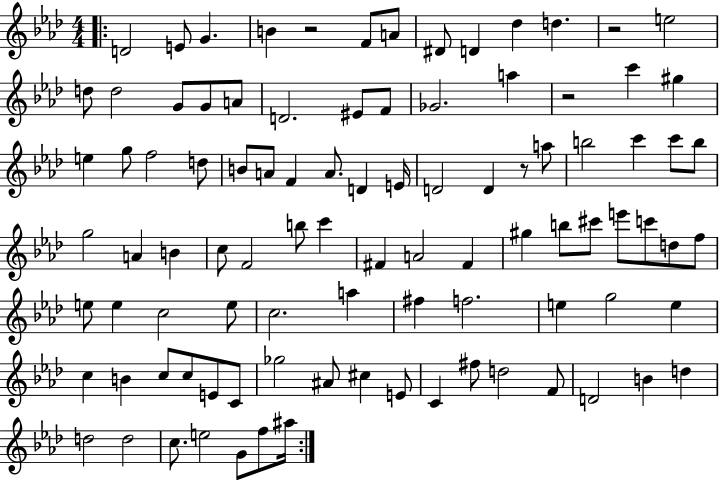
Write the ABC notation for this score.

X:1
T:
M:4/4
L:1/8
K:Ab
|: =D4 =E G3 | =B2 z4 F =A | ^D =D2 _d2 =d3 | z4 =e4 |
=d =d4 G G =A | =D6 ^E F | _G6 =a2 | z4 c'2 ^g2 |
=e2 g f4 =d | =B =A F2 =A3/2 =D2 =E/2 | =D4 =D2 z =a | =b4 c'2 c' =b |
g4 =A2 =B2 | c F4 =b c'2 | ^F2 =A4 ^F2 | ^g2 =b ^c' =e' =c' =d f |
=e =e2 c4 =e | c6 =a2 | ^f2 =f6 | =e2 g4 =e2 |
c2 =B2 c c =E C | _g4 ^A ^c2 =E | C2 ^f =d4 =F | =D4 =B2 =d2 |
=d4 =d4 | c3/2 =e4 G f ^a/2 :|